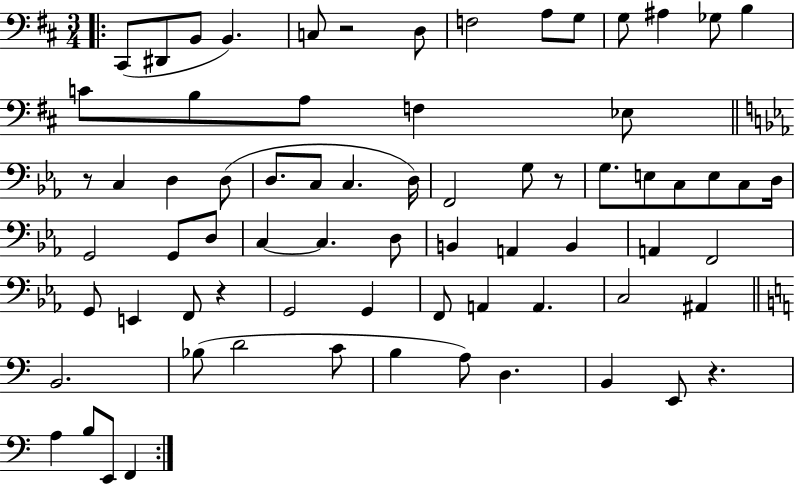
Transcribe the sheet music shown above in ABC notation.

X:1
T:
M:3/4
L:1/8
K:D clef=bass
|: (C,, ^D,, B,, B,,3) | =C, z4 D, | =F,4 A, G, | G, ^A,2 _G, B,2 |
=C B, A, =F,2 _E, ||
K:Cm clef=bass
z C,2 D,2 (D, | D,3/2 C, C,3 D,/2) | F,,4 G, z | G,3/2 =E, C, =E, C, D,/2 |
G,,4 G,, D, | C,2- C,3 D, | =B,,2 =A,,2 =B,,2 | =A,,2 F,,4 |
G,, =E,,2 F,, z2 | G,,4 G,,2 | F,, =A,,2 =A,,3 | C,4 ^A,,2 ||
K:Am clef=bass
B,,6 | (_B, D4 C | B,2 A,) D,3 | B,,2 E,, z3 |
A,2 B, E,, F,,2 :|